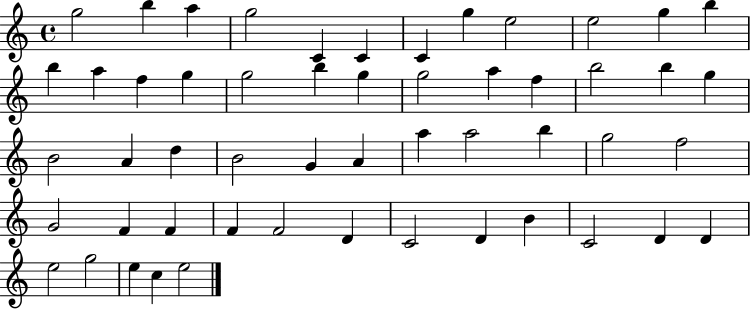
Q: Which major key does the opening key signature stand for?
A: C major